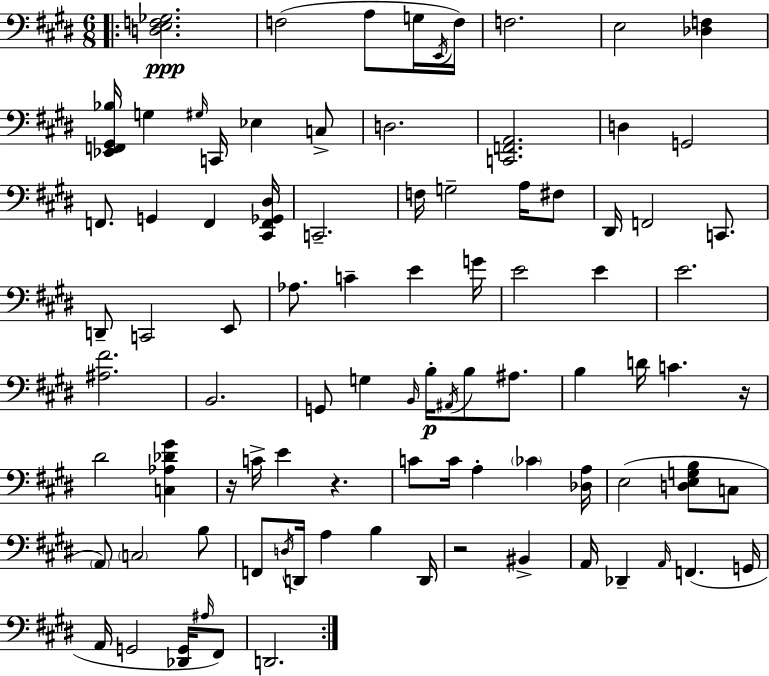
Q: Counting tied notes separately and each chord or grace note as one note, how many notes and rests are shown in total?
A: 90